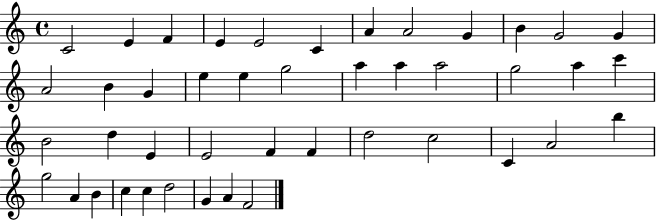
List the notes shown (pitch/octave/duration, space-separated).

C4/h E4/q F4/q E4/q E4/h C4/q A4/q A4/h G4/q B4/q G4/h G4/q A4/h B4/q G4/q E5/q E5/q G5/h A5/q A5/q A5/h G5/h A5/q C6/q B4/h D5/q E4/q E4/h F4/q F4/q D5/h C5/h C4/q A4/h B5/q G5/h A4/q B4/q C5/q C5/q D5/h G4/q A4/q F4/h